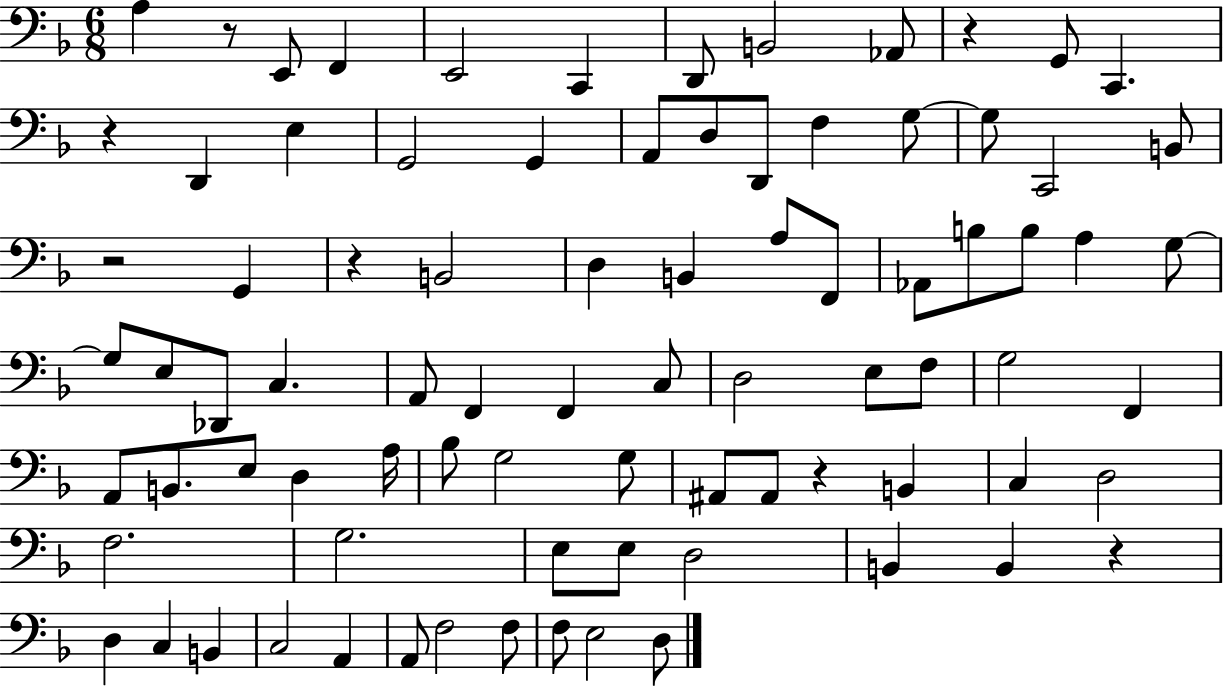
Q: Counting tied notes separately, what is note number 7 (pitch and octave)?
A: B2